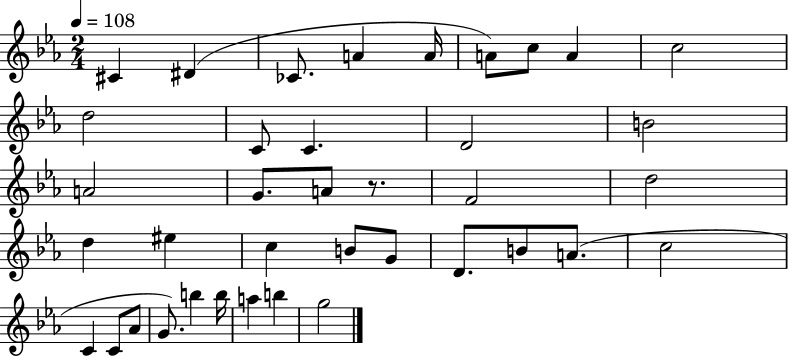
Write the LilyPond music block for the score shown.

{
  \clef treble
  \numericTimeSignature
  \time 2/4
  \key ees \major
  \tempo 4 = 108
  cis'4 dis'4( | ces'8. a'4 a'16 | a'8) c''8 a'4 | c''2 | \break d''2 | c'8 c'4. | d'2 | b'2 | \break a'2 | g'8. a'8 r8. | f'2 | d''2 | \break d''4 eis''4 | c''4 b'8 g'8 | d'8. b'8 a'8.( | c''2 | \break c'4 c'8 aes'8 | g'8.) b''4 b''16 | a''4 b''4 | g''2 | \break \bar "|."
}